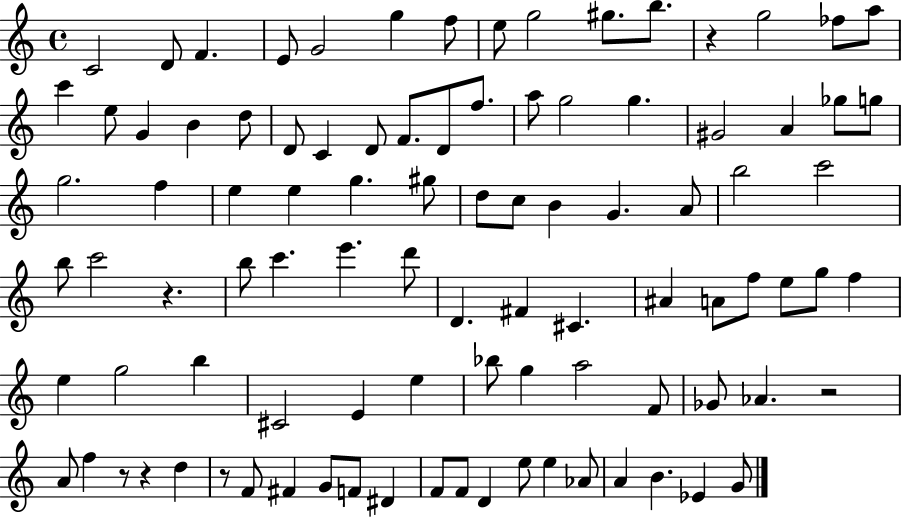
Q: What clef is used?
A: treble